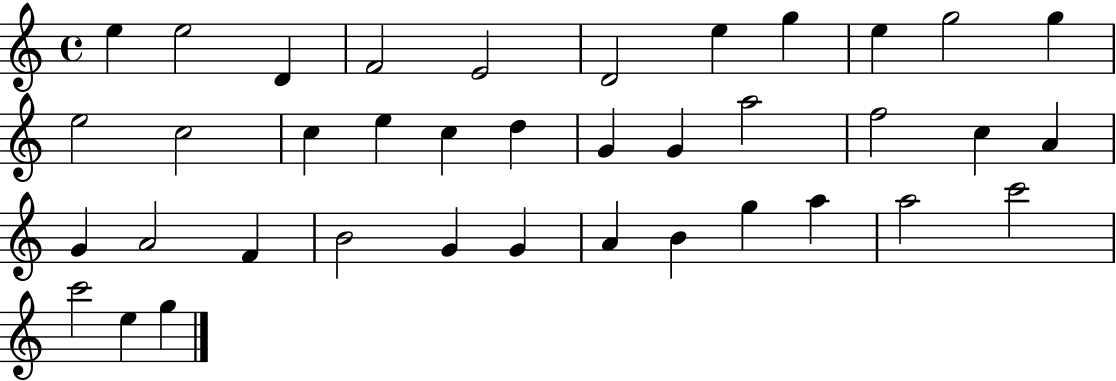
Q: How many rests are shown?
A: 0